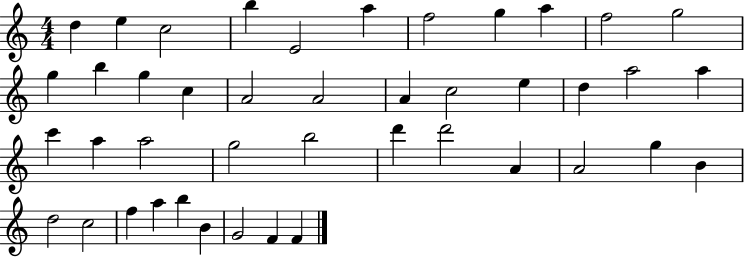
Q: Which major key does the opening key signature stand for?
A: C major